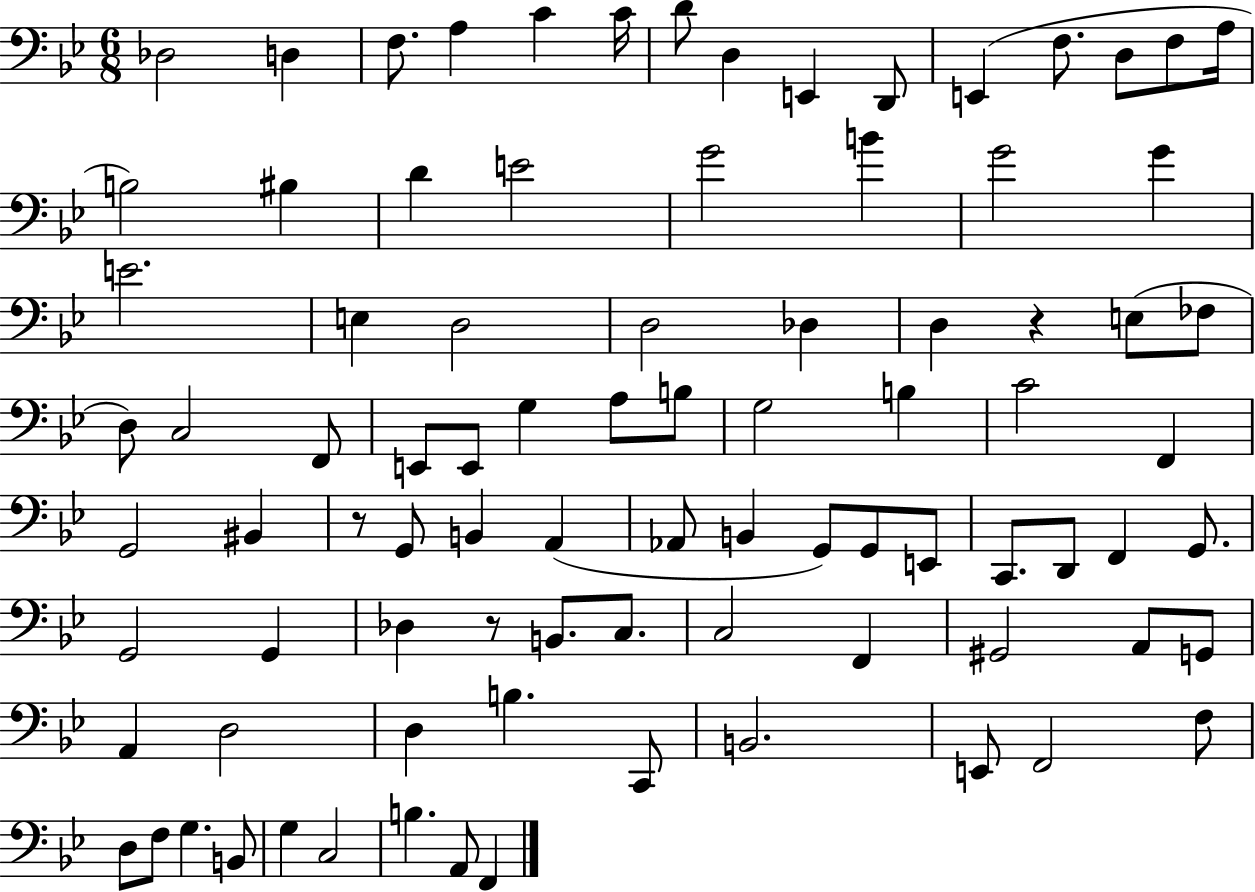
X:1
T:
M:6/8
L:1/8
K:Bb clef=bass
_D,4 =D,2 | F,3/2 A,2 C2 C/2 | D D,2 =E,,2 D,, | (=E,,2 F,3/2 D, F, A,/2 |
=B,4) ^B,2 | D2 =E4 | G4 =B2 | G4 G2 |
=E6 | =E,2 D,4 | D,4 _D,2 | D,2 z2 (=E, _F, |
D,) C,4 F,, | =E,, =E,, G,2 A, =B, | G,4 =B,2 | C4 F,,2 |
G,,4 ^B,,2 | z G,, =B,,2 (A,,2 | _A,, =B,,2 G,,) G,, =E,, | C,,3/2 D,, F,,2 G,,3/2 |
G,,4 G,,2 | _D,2 z =B,,3/2 C,3/2 | C,4 F,,2 | ^G,,4 A,, =G,, |
A,,2 D,4 | D,2 =B,3 C,, | =B,,6 | =E,, F,,4 F, |
D, F, G,3 =B,, | G,2 C,4 | =B,3 A,, F,,2 |]